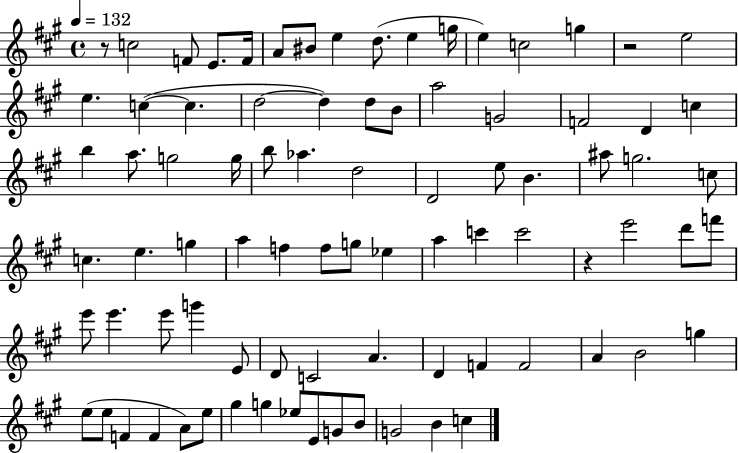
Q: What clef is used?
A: treble